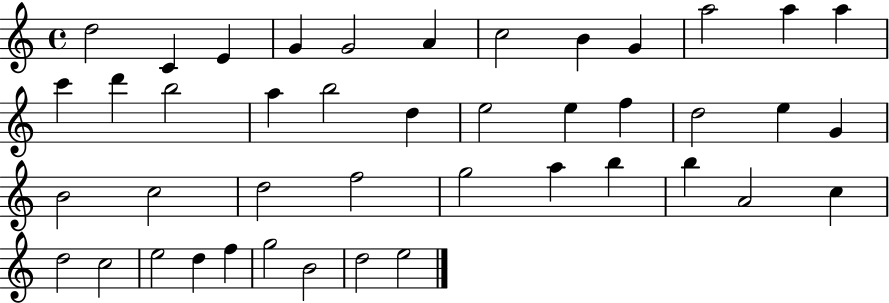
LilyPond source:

{
  \clef treble
  \time 4/4
  \defaultTimeSignature
  \key c \major
  d''2 c'4 e'4 | g'4 g'2 a'4 | c''2 b'4 g'4 | a''2 a''4 a''4 | \break c'''4 d'''4 b''2 | a''4 b''2 d''4 | e''2 e''4 f''4 | d''2 e''4 g'4 | \break b'2 c''2 | d''2 f''2 | g''2 a''4 b''4 | b''4 a'2 c''4 | \break d''2 c''2 | e''2 d''4 f''4 | g''2 b'2 | d''2 e''2 | \break \bar "|."
}